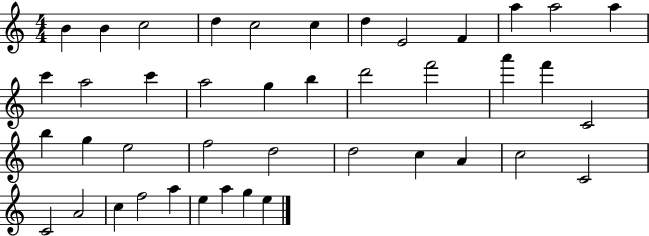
B4/q B4/q C5/h D5/q C5/h C5/q D5/q E4/h F4/q A5/q A5/h A5/q C6/q A5/h C6/q A5/h G5/q B5/q D6/h F6/h A6/q F6/q C4/h B5/q G5/q E5/h F5/h D5/h D5/h C5/q A4/q C5/h C4/h C4/h A4/h C5/q F5/h A5/q E5/q A5/q G5/q E5/q